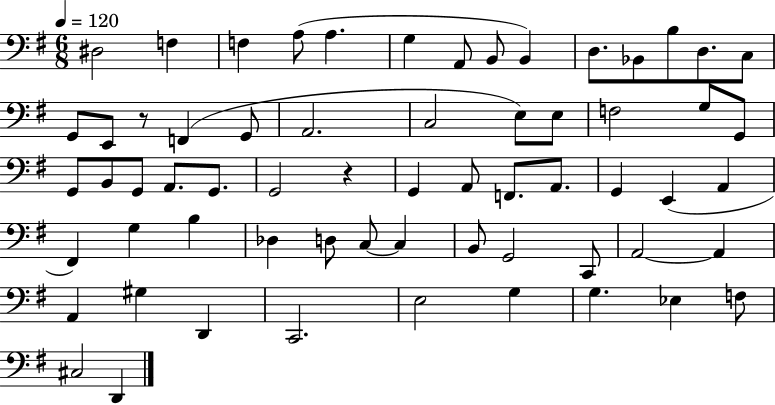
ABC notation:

X:1
T:
M:6/8
L:1/8
Q:1/4=120
K:G clef=bass
^D,4 =F,2 | =F,2 (A, A,3 | G,2 A,, B,, B,,2) | D,3/2 _B,, =B, D,3/2 C, |
G,, E,, z (=F,,2 G,, | A,,6 | C,4 E,) E, | =F,4 G, G,, |
G,, B,, G,, A,,3/2 G,,3/2 | G,,4 z2 | G,,2 A,, =F,,3/2 A,,3/2 | G,,2 (E,,2 A,,2 |
F,,2) G,2 B,2 | _D,2 =D, C,- C,2 | B,, G,,4 C,, | A,,4- A,,2 |
A,,2 ^G,2 D,,2 | C,,6 | E,4 G,2 | G,3 _E,2 =F, |
^C,4 D,,2 |]